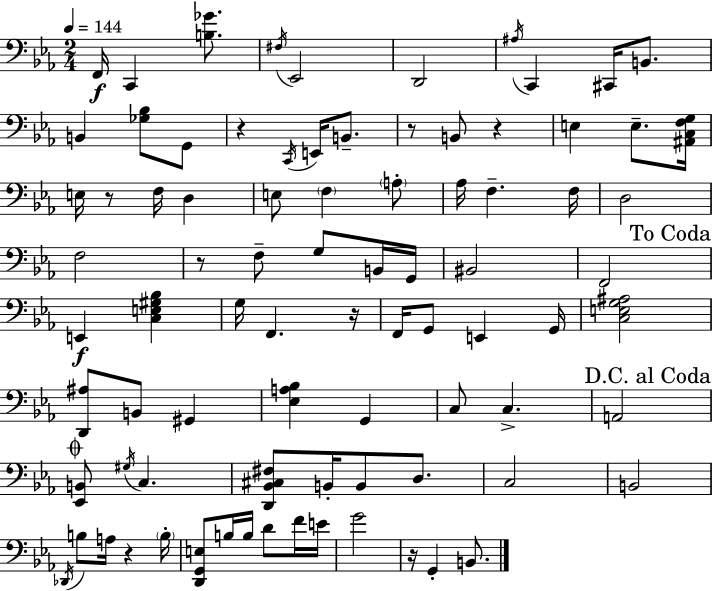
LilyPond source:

{
  \clef bass
  \numericTimeSignature
  \time 2/4
  \key c \minor
  \tempo 4 = 144
  f,16\f c,4 <b ges'>8. | \acciaccatura { fis16 } ees,2 | d,2 | \acciaccatura { ais16 } c,4 cis,16 b,8. | \break b,4 <ges bes>8 g,8 | r4 \acciaccatura { c,16 } e,16 b,8.-- | r8 b,8 r4 | e4 e8.-- <ais, c f g>16 | \break e16 r8 f16 d4 | e8 \parenthesize f4 \parenthesize a8-. | aes16 f4.-- f16 | d2 | \break f2 | r8 f8-- g8 b,16 g,16 | bis,2 | f,2 | \break \once \override Score.RehearsalMark.break-visibility = #begin-of-line-invisible \once \override Score.RehearsalMark.self-alignment-X = #RIGHT \mark "To Coda" e,4\f <c e gis bes>4 | g16 f,4. r16 | f,16 g,8 e,4 g,16 | <c e g ais>2 | \break <d, ais>8 b,8 gis,4 | <ees a bes>4 g,4 | c8 c4.-> | a,2 | \break \once \override Score.RehearsalMark.break-visibility = #begin-of-line-invisible \once \override Score.RehearsalMark.self-alignment-X = #RIGHT \mark "D.C. al Coda" <>^\markup { \musicglyph "scripts.coda" } <ees, b,>8 \acciaccatura { gis16 } c4. | <d, bes, cis fis>8 b,16-. b,8 d8. | c2 | b,2 | \break \acciaccatura { des,16 } b8 a16 r4 \parenthesize b16-. | <d, g, e>8 b16 b16 d'8 f'16 e'16 | g'2 | r16 g,4-. b,8. | \break \bar "|."
}